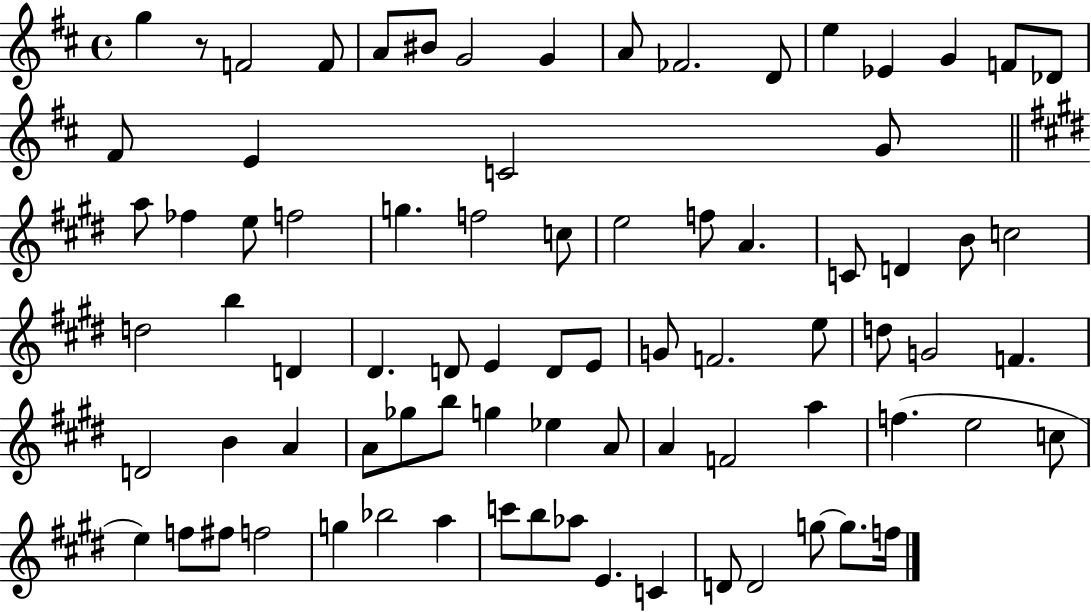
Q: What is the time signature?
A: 4/4